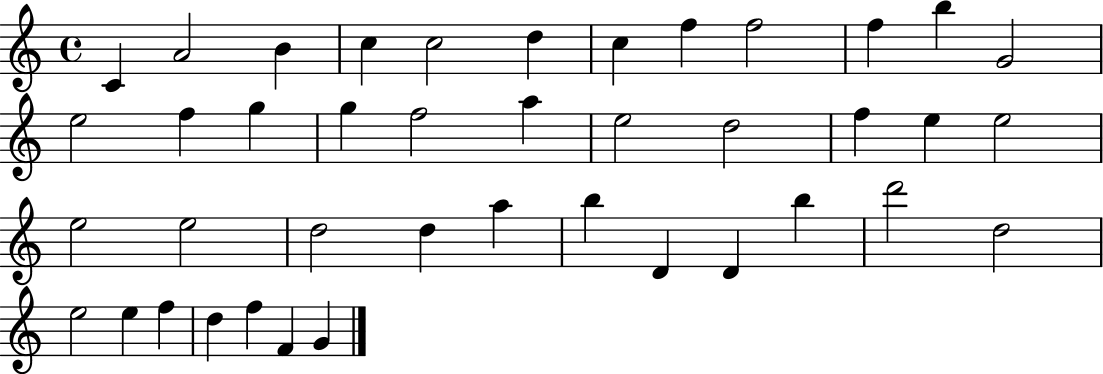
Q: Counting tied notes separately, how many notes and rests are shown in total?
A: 41